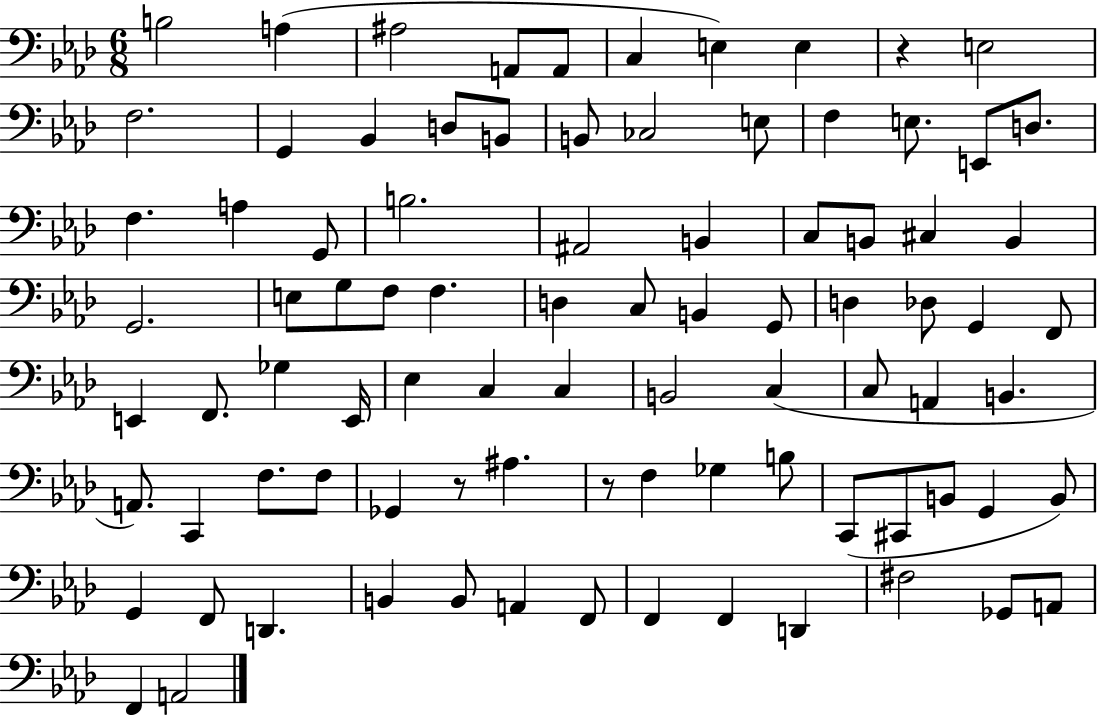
{
  \clef bass
  \numericTimeSignature
  \time 6/8
  \key aes \major
  b2 a4( | ais2 a,8 a,8 | c4 e4) e4 | r4 e2 | \break f2. | g,4 bes,4 d8 b,8 | b,8 ces2 e8 | f4 e8. e,8 d8. | \break f4. a4 g,8 | b2. | ais,2 b,4 | c8 b,8 cis4 b,4 | \break g,2. | e8 g8 f8 f4. | d4 c8 b,4 g,8 | d4 des8 g,4 f,8 | \break e,4 f,8. ges4 e,16 | ees4 c4 c4 | b,2 c4( | c8 a,4 b,4. | \break a,8.) c,4 f8. f8 | ges,4 r8 ais4. | r8 f4 ges4 b8 | c,8( cis,8 b,8 g,4 b,8) | \break g,4 f,8 d,4. | b,4 b,8 a,4 f,8 | f,4 f,4 d,4 | fis2 ges,8 a,8 | \break f,4 a,2 | \bar "|."
}